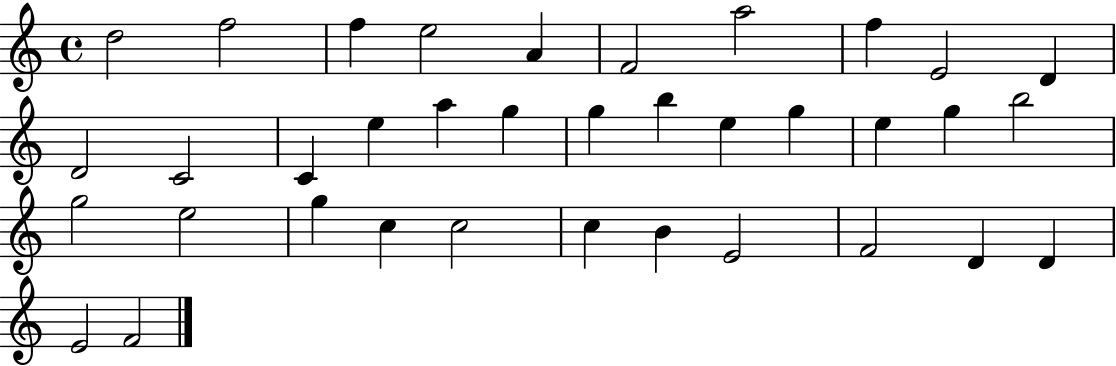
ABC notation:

X:1
T:
M:C
L:1/8
K:C
d4 f4 | f2 e4 A2 | F4 a4 | f2 E4 D2 |
D4 C4 | C2 e2 a2 g2 | g2 b2 e2 g2 | e2 g2 b4 |
g4 e4 | g2 c2 c4 | c2 B2 E4 | F4 D2 D2 |
E4 F4 |]